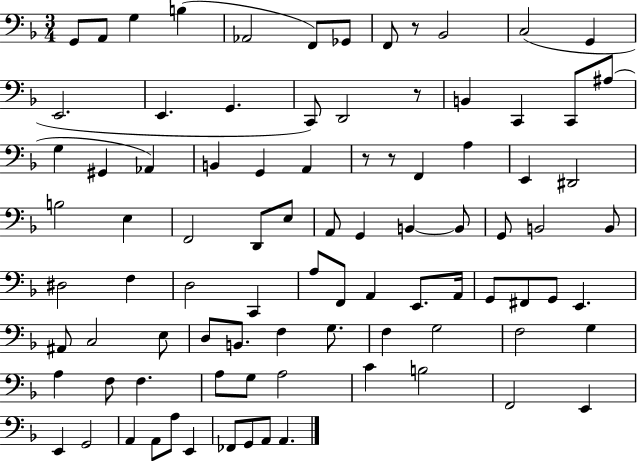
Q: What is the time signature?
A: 3/4